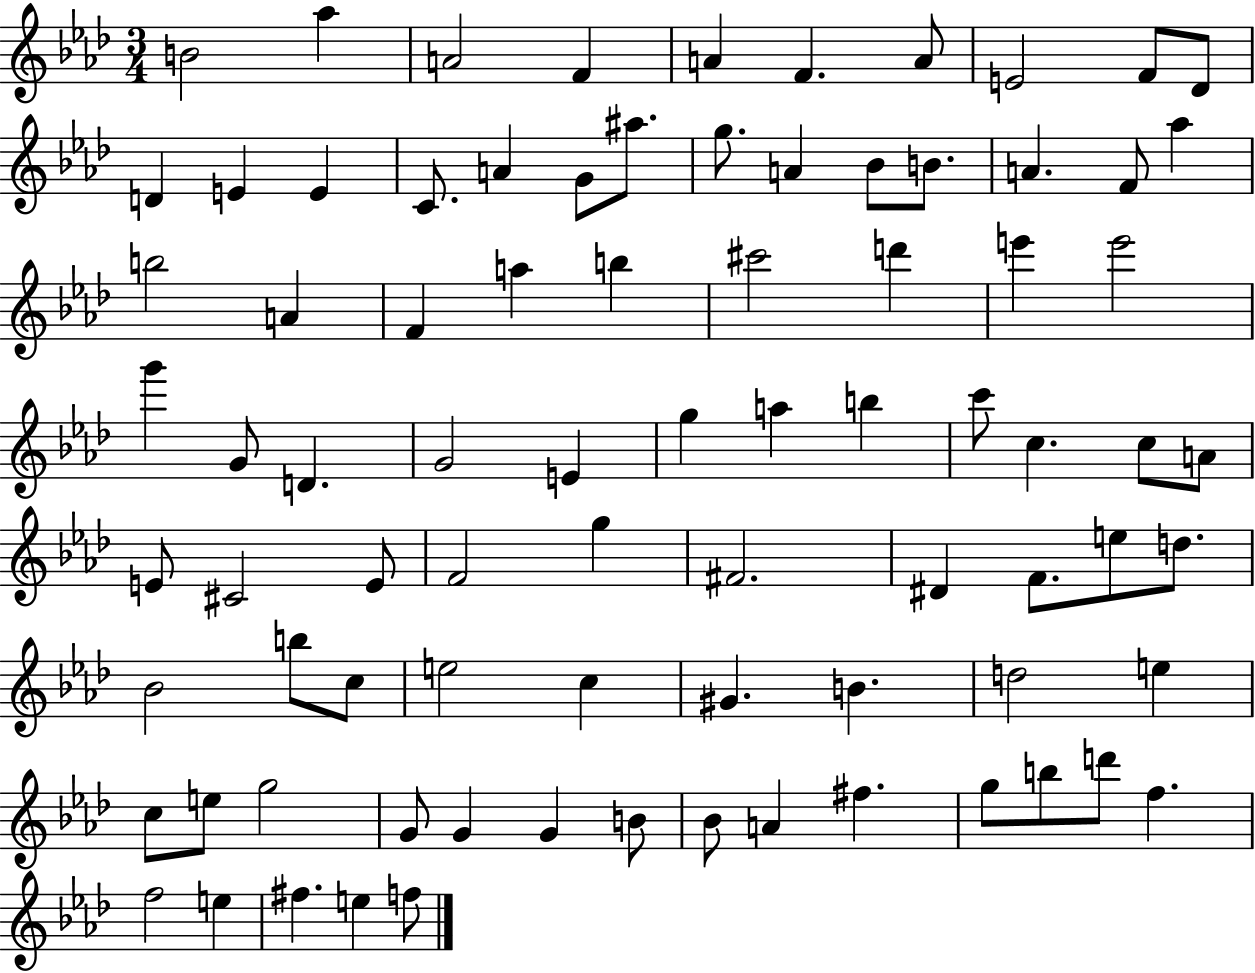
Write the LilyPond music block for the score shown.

{
  \clef treble
  \numericTimeSignature
  \time 3/4
  \key aes \major
  b'2 aes''4 | a'2 f'4 | a'4 f'4. a'8 | e'2 f'8 des'8 | \break d'4 e'4 e'4 | c'8. a'4 g'8 ais''8. | g''8. a'4 bes'8 b'8. | a'4. f'8 aes''4 | \break b''2 a'4 | f'4 a''4 b''4 | cis'''2 d'''4 | e'''4 e'''2 | \break g'''4 g'8 d'4. | g'2 e'4 | g''4 a''4 b''4 | c'''8 c''4. c''8 a'8 | \break e'8 cis'2 e'8 | f'2 g''4 | fis'2. | dis'4 f'8. e''8 d''8. | \break bes'2 b''8 c''8 | e''2 c''4 | gis'4. b'4. | d''2 e''4 | \break c''8 e''8 g''2 | g'8 g'4 g'4 b'8 | bes'8 a'4 fis''4. | g''8 b''8 d'''8 f''4. | \break f''2 e''4 | fis''4. e''4 f''8 | \bar "|."
}